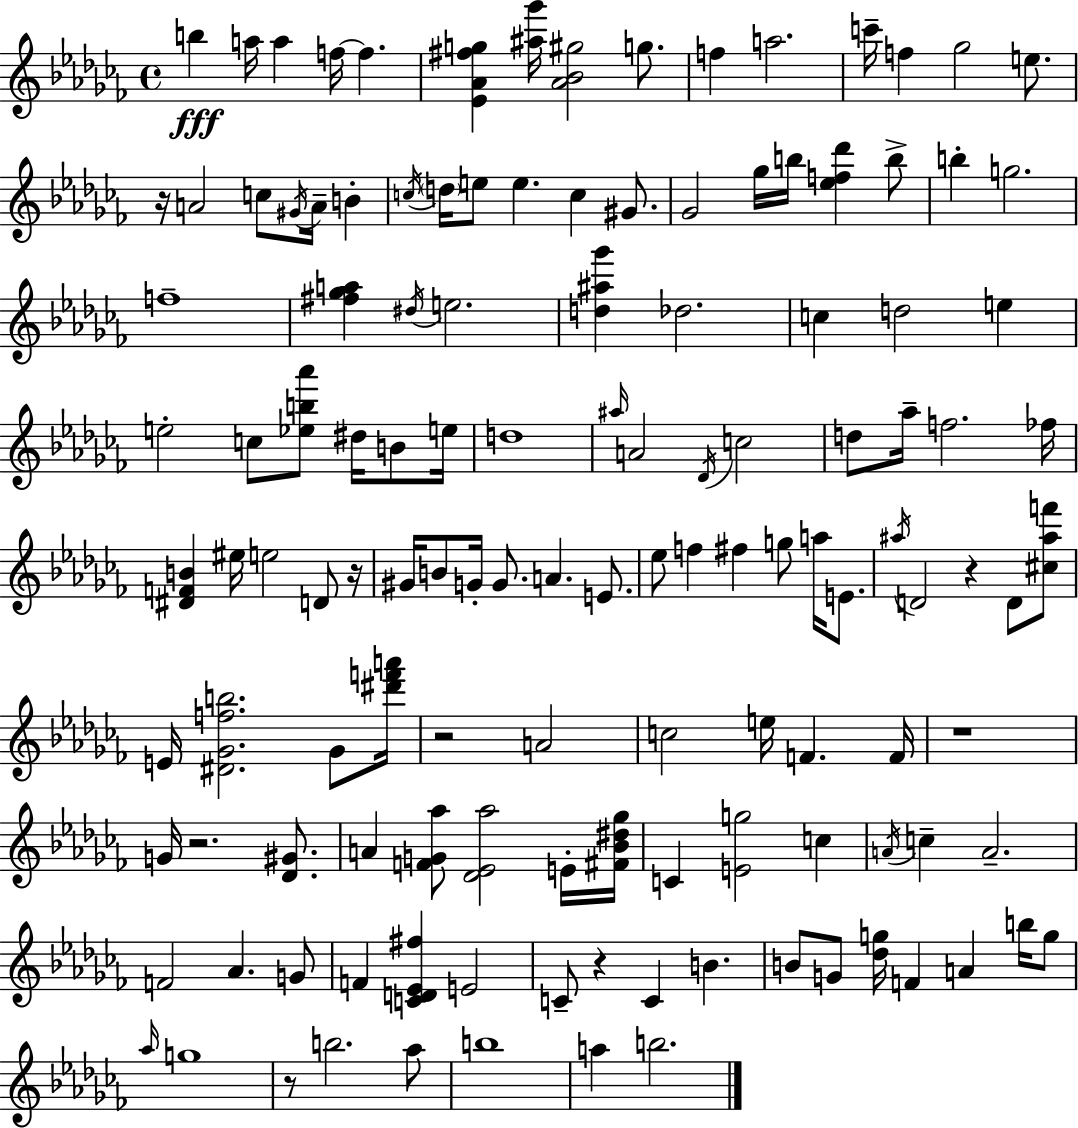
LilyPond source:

{
  \clef treble
  \time 4/4
  \defaultTimeSignature
  \key aes \minor
  b''4\fff a''16 a''4 f''16~ f''4. | <ees' aes' fis'' g''>4 <ais'' ges'''>16 <aes' bes' gis''>2 g''8. | f''4 a''2. | c'''16-- f''4 ges''2 e''8. | \break r16 a'2 c''8 \acciaccatura { gis'16 } a'16-- b'4-. | \acciaccatura { c''16 } \parenthesize d''16 e''8 e''4. c''4 gis'8. | ges'2 ges''16 b''16 <ees'' f'' des'''>4 b''8-> | b''4-. g''2. | \break f''1-- | <fis'' ges'' a''>4 \acciaccatura { dis''16 } e''2. | <d'' ais'' ges'''>4 des''2. | c''4 d''2 e''4 | \break e''2-. c''8 <ees'' b'' aes'''>8 dis''16 b'8 e''16 | d''1 | \grace { ais''16 } a'2 \acciaccatura { des'16 } c''2 | d''8 aes''16-- f''2. fes''16 | \break <dis' f' b'>4 eis''16 e''2 d'8 r16 | gis'16 b'8 g'16-. g'8. a'4. e'8. | ees''8 f''4 fis''4 g''8 a''16 e'8. | \acciaccatura { ais''16 } d'2 r4 d'8 <cis'' ais'' f'''>8 | \break e'16 <dis' ges' f'' b''>2. ges'8 <dis''' f''' a'''>16 | r2 a'2 | c''2 e''16 f'4. f'16 | r1 | \break g'16 r2. <des' gis'>8. | a'4 <f' g' aes''>8 <des' ees' aes''>2 e'16-. <fis' bes' dis'' ges''>16 | c'4 <e' g''>2 c''4 | \acciaccatura { a'16 } c''4-- a'2.-- | \break f'2 aes'4. g'8 | f'4 <c' d' ees' fis''>4 e'2 | c'8-- r4 c'4 b'4. | b'8 g'8 <des'' g''>16 f'4 a'4 b''16 g''8 | \break \grace { aes''16 } g''1 | r8 b''2. aes''8 | b''1 | a''4 b''2. | \break \bar "|."
}